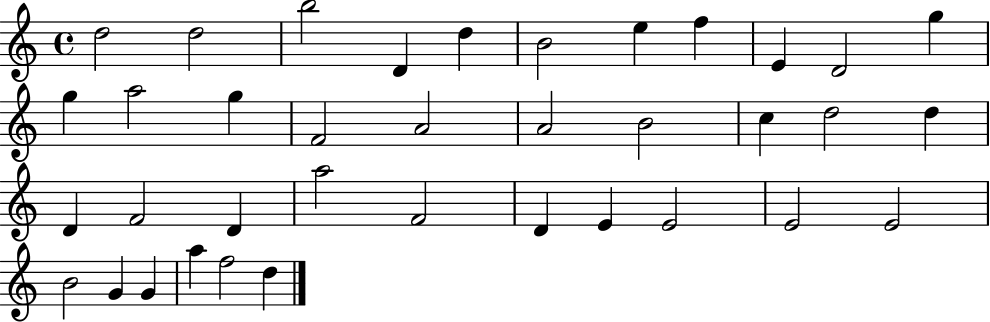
X:1
T:
M:C
L:1/8
K:C
d4 d4 | b4 D2 d2 | B4 e2 f2 | E2 D4 g2 |
g2 a4 g2 | F4 A4 | A4 B4 | c2 d4 d2 |
D2 F4 D2 | a4 F4 | D2 E2 E4 | E4 E4 |
B4 G2 G2 | a2 f4 d2 |]